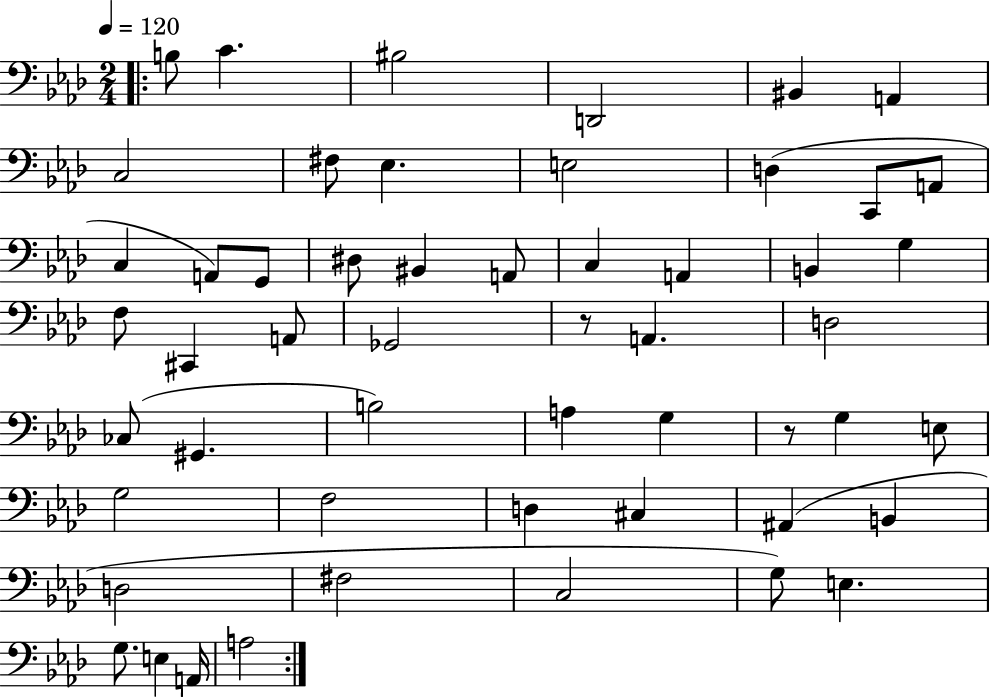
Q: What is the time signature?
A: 2/4